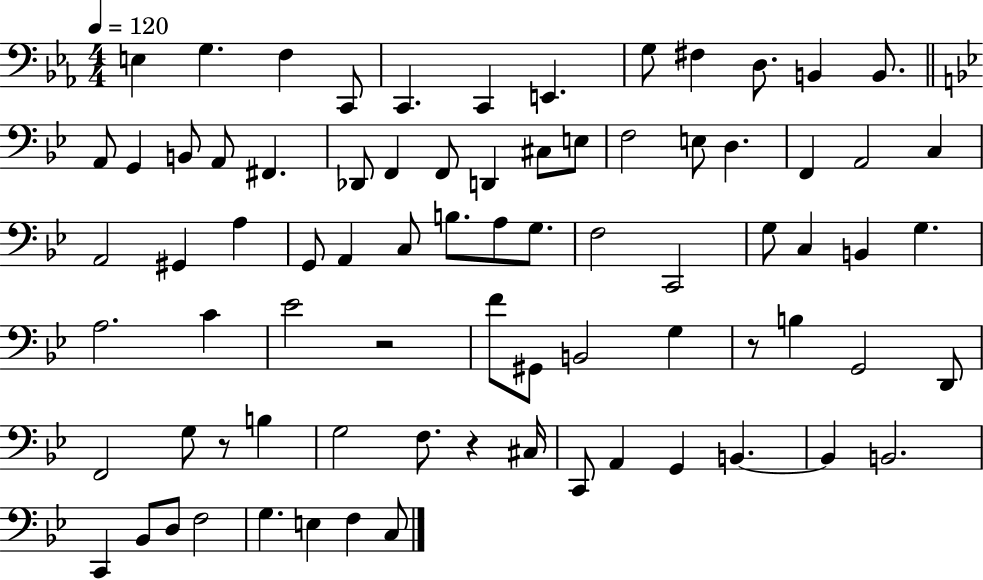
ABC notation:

X:1
T:
M:4/4
L:1/8
Q:1/4=120
K:Eb clef=bass
=E,2 G,3 F,2 C,, | C,,3 C,,2 =E,,3 | G, ^F,2 D,3/2 =B,,2 =B,,3/2 ||
K:Bb clef=bass
A,, G,,2 =B,, A,, ^F,,3 | _D,, F,,2 F,, =D,,2 ^C, =E, | F,4 =E, D,3 | F,,2 A,,4 C,2 |
A,,4 ^G,,2 A,2 | G,, A,,2 C, =B,3/2 A, G,3/2 | F,4 C,,4 | G, C,2 =B,,2 G,3 |
A,6 C2 | E4 z4 | F ^G,, =B,,4 =G,2 | z =B,2 G,,4 D,, |
F,,4 G, z =B,2 | G,4 F,3/2 z2 ^C,/2 | C,, A,,2 G,,2 =B,,3- | =B,,2 =B,,6 |
C,,2 B,, D, F,4 | G,3 =E,2 F,2 C, |]